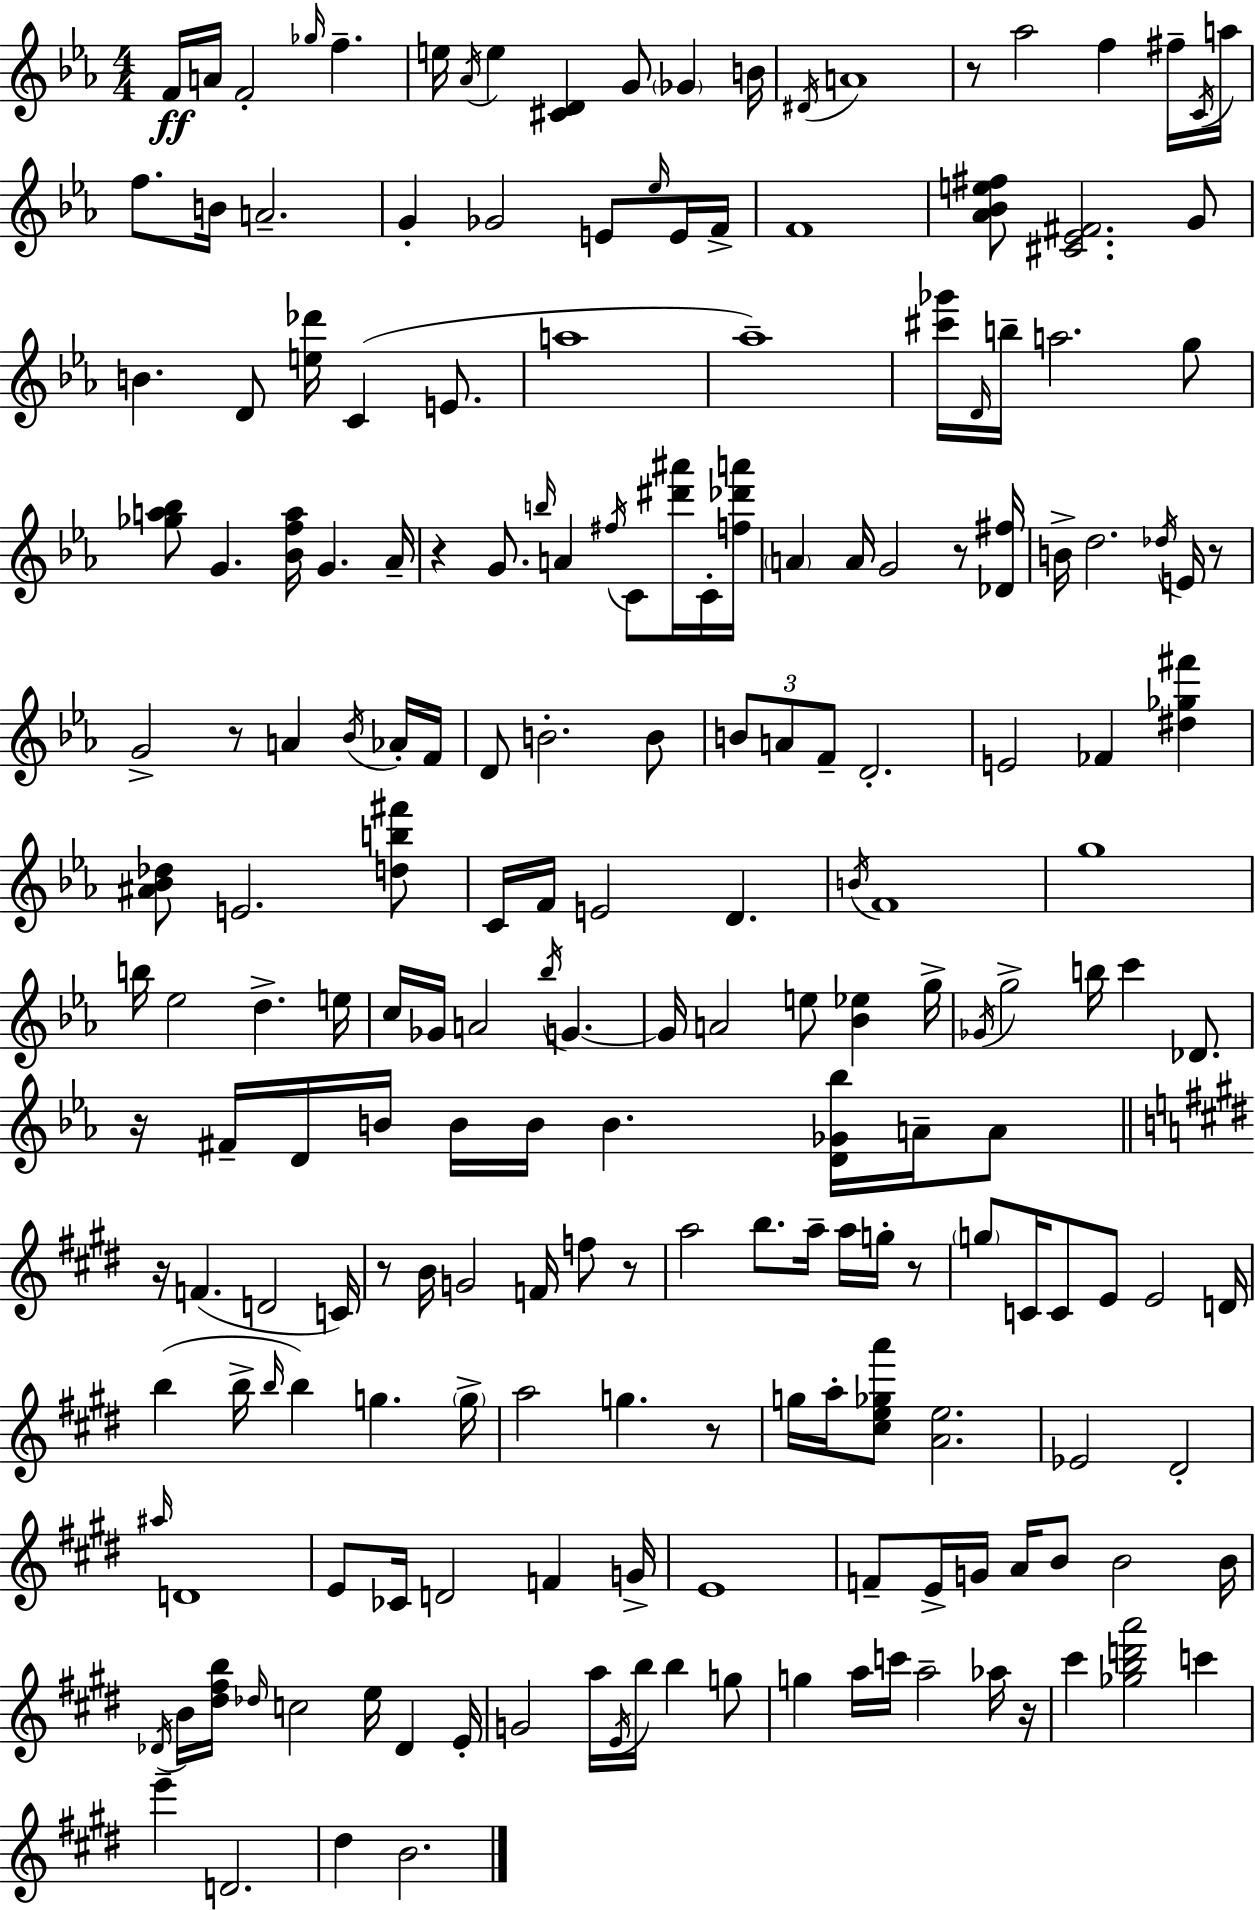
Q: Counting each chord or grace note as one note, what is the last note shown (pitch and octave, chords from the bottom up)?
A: B4